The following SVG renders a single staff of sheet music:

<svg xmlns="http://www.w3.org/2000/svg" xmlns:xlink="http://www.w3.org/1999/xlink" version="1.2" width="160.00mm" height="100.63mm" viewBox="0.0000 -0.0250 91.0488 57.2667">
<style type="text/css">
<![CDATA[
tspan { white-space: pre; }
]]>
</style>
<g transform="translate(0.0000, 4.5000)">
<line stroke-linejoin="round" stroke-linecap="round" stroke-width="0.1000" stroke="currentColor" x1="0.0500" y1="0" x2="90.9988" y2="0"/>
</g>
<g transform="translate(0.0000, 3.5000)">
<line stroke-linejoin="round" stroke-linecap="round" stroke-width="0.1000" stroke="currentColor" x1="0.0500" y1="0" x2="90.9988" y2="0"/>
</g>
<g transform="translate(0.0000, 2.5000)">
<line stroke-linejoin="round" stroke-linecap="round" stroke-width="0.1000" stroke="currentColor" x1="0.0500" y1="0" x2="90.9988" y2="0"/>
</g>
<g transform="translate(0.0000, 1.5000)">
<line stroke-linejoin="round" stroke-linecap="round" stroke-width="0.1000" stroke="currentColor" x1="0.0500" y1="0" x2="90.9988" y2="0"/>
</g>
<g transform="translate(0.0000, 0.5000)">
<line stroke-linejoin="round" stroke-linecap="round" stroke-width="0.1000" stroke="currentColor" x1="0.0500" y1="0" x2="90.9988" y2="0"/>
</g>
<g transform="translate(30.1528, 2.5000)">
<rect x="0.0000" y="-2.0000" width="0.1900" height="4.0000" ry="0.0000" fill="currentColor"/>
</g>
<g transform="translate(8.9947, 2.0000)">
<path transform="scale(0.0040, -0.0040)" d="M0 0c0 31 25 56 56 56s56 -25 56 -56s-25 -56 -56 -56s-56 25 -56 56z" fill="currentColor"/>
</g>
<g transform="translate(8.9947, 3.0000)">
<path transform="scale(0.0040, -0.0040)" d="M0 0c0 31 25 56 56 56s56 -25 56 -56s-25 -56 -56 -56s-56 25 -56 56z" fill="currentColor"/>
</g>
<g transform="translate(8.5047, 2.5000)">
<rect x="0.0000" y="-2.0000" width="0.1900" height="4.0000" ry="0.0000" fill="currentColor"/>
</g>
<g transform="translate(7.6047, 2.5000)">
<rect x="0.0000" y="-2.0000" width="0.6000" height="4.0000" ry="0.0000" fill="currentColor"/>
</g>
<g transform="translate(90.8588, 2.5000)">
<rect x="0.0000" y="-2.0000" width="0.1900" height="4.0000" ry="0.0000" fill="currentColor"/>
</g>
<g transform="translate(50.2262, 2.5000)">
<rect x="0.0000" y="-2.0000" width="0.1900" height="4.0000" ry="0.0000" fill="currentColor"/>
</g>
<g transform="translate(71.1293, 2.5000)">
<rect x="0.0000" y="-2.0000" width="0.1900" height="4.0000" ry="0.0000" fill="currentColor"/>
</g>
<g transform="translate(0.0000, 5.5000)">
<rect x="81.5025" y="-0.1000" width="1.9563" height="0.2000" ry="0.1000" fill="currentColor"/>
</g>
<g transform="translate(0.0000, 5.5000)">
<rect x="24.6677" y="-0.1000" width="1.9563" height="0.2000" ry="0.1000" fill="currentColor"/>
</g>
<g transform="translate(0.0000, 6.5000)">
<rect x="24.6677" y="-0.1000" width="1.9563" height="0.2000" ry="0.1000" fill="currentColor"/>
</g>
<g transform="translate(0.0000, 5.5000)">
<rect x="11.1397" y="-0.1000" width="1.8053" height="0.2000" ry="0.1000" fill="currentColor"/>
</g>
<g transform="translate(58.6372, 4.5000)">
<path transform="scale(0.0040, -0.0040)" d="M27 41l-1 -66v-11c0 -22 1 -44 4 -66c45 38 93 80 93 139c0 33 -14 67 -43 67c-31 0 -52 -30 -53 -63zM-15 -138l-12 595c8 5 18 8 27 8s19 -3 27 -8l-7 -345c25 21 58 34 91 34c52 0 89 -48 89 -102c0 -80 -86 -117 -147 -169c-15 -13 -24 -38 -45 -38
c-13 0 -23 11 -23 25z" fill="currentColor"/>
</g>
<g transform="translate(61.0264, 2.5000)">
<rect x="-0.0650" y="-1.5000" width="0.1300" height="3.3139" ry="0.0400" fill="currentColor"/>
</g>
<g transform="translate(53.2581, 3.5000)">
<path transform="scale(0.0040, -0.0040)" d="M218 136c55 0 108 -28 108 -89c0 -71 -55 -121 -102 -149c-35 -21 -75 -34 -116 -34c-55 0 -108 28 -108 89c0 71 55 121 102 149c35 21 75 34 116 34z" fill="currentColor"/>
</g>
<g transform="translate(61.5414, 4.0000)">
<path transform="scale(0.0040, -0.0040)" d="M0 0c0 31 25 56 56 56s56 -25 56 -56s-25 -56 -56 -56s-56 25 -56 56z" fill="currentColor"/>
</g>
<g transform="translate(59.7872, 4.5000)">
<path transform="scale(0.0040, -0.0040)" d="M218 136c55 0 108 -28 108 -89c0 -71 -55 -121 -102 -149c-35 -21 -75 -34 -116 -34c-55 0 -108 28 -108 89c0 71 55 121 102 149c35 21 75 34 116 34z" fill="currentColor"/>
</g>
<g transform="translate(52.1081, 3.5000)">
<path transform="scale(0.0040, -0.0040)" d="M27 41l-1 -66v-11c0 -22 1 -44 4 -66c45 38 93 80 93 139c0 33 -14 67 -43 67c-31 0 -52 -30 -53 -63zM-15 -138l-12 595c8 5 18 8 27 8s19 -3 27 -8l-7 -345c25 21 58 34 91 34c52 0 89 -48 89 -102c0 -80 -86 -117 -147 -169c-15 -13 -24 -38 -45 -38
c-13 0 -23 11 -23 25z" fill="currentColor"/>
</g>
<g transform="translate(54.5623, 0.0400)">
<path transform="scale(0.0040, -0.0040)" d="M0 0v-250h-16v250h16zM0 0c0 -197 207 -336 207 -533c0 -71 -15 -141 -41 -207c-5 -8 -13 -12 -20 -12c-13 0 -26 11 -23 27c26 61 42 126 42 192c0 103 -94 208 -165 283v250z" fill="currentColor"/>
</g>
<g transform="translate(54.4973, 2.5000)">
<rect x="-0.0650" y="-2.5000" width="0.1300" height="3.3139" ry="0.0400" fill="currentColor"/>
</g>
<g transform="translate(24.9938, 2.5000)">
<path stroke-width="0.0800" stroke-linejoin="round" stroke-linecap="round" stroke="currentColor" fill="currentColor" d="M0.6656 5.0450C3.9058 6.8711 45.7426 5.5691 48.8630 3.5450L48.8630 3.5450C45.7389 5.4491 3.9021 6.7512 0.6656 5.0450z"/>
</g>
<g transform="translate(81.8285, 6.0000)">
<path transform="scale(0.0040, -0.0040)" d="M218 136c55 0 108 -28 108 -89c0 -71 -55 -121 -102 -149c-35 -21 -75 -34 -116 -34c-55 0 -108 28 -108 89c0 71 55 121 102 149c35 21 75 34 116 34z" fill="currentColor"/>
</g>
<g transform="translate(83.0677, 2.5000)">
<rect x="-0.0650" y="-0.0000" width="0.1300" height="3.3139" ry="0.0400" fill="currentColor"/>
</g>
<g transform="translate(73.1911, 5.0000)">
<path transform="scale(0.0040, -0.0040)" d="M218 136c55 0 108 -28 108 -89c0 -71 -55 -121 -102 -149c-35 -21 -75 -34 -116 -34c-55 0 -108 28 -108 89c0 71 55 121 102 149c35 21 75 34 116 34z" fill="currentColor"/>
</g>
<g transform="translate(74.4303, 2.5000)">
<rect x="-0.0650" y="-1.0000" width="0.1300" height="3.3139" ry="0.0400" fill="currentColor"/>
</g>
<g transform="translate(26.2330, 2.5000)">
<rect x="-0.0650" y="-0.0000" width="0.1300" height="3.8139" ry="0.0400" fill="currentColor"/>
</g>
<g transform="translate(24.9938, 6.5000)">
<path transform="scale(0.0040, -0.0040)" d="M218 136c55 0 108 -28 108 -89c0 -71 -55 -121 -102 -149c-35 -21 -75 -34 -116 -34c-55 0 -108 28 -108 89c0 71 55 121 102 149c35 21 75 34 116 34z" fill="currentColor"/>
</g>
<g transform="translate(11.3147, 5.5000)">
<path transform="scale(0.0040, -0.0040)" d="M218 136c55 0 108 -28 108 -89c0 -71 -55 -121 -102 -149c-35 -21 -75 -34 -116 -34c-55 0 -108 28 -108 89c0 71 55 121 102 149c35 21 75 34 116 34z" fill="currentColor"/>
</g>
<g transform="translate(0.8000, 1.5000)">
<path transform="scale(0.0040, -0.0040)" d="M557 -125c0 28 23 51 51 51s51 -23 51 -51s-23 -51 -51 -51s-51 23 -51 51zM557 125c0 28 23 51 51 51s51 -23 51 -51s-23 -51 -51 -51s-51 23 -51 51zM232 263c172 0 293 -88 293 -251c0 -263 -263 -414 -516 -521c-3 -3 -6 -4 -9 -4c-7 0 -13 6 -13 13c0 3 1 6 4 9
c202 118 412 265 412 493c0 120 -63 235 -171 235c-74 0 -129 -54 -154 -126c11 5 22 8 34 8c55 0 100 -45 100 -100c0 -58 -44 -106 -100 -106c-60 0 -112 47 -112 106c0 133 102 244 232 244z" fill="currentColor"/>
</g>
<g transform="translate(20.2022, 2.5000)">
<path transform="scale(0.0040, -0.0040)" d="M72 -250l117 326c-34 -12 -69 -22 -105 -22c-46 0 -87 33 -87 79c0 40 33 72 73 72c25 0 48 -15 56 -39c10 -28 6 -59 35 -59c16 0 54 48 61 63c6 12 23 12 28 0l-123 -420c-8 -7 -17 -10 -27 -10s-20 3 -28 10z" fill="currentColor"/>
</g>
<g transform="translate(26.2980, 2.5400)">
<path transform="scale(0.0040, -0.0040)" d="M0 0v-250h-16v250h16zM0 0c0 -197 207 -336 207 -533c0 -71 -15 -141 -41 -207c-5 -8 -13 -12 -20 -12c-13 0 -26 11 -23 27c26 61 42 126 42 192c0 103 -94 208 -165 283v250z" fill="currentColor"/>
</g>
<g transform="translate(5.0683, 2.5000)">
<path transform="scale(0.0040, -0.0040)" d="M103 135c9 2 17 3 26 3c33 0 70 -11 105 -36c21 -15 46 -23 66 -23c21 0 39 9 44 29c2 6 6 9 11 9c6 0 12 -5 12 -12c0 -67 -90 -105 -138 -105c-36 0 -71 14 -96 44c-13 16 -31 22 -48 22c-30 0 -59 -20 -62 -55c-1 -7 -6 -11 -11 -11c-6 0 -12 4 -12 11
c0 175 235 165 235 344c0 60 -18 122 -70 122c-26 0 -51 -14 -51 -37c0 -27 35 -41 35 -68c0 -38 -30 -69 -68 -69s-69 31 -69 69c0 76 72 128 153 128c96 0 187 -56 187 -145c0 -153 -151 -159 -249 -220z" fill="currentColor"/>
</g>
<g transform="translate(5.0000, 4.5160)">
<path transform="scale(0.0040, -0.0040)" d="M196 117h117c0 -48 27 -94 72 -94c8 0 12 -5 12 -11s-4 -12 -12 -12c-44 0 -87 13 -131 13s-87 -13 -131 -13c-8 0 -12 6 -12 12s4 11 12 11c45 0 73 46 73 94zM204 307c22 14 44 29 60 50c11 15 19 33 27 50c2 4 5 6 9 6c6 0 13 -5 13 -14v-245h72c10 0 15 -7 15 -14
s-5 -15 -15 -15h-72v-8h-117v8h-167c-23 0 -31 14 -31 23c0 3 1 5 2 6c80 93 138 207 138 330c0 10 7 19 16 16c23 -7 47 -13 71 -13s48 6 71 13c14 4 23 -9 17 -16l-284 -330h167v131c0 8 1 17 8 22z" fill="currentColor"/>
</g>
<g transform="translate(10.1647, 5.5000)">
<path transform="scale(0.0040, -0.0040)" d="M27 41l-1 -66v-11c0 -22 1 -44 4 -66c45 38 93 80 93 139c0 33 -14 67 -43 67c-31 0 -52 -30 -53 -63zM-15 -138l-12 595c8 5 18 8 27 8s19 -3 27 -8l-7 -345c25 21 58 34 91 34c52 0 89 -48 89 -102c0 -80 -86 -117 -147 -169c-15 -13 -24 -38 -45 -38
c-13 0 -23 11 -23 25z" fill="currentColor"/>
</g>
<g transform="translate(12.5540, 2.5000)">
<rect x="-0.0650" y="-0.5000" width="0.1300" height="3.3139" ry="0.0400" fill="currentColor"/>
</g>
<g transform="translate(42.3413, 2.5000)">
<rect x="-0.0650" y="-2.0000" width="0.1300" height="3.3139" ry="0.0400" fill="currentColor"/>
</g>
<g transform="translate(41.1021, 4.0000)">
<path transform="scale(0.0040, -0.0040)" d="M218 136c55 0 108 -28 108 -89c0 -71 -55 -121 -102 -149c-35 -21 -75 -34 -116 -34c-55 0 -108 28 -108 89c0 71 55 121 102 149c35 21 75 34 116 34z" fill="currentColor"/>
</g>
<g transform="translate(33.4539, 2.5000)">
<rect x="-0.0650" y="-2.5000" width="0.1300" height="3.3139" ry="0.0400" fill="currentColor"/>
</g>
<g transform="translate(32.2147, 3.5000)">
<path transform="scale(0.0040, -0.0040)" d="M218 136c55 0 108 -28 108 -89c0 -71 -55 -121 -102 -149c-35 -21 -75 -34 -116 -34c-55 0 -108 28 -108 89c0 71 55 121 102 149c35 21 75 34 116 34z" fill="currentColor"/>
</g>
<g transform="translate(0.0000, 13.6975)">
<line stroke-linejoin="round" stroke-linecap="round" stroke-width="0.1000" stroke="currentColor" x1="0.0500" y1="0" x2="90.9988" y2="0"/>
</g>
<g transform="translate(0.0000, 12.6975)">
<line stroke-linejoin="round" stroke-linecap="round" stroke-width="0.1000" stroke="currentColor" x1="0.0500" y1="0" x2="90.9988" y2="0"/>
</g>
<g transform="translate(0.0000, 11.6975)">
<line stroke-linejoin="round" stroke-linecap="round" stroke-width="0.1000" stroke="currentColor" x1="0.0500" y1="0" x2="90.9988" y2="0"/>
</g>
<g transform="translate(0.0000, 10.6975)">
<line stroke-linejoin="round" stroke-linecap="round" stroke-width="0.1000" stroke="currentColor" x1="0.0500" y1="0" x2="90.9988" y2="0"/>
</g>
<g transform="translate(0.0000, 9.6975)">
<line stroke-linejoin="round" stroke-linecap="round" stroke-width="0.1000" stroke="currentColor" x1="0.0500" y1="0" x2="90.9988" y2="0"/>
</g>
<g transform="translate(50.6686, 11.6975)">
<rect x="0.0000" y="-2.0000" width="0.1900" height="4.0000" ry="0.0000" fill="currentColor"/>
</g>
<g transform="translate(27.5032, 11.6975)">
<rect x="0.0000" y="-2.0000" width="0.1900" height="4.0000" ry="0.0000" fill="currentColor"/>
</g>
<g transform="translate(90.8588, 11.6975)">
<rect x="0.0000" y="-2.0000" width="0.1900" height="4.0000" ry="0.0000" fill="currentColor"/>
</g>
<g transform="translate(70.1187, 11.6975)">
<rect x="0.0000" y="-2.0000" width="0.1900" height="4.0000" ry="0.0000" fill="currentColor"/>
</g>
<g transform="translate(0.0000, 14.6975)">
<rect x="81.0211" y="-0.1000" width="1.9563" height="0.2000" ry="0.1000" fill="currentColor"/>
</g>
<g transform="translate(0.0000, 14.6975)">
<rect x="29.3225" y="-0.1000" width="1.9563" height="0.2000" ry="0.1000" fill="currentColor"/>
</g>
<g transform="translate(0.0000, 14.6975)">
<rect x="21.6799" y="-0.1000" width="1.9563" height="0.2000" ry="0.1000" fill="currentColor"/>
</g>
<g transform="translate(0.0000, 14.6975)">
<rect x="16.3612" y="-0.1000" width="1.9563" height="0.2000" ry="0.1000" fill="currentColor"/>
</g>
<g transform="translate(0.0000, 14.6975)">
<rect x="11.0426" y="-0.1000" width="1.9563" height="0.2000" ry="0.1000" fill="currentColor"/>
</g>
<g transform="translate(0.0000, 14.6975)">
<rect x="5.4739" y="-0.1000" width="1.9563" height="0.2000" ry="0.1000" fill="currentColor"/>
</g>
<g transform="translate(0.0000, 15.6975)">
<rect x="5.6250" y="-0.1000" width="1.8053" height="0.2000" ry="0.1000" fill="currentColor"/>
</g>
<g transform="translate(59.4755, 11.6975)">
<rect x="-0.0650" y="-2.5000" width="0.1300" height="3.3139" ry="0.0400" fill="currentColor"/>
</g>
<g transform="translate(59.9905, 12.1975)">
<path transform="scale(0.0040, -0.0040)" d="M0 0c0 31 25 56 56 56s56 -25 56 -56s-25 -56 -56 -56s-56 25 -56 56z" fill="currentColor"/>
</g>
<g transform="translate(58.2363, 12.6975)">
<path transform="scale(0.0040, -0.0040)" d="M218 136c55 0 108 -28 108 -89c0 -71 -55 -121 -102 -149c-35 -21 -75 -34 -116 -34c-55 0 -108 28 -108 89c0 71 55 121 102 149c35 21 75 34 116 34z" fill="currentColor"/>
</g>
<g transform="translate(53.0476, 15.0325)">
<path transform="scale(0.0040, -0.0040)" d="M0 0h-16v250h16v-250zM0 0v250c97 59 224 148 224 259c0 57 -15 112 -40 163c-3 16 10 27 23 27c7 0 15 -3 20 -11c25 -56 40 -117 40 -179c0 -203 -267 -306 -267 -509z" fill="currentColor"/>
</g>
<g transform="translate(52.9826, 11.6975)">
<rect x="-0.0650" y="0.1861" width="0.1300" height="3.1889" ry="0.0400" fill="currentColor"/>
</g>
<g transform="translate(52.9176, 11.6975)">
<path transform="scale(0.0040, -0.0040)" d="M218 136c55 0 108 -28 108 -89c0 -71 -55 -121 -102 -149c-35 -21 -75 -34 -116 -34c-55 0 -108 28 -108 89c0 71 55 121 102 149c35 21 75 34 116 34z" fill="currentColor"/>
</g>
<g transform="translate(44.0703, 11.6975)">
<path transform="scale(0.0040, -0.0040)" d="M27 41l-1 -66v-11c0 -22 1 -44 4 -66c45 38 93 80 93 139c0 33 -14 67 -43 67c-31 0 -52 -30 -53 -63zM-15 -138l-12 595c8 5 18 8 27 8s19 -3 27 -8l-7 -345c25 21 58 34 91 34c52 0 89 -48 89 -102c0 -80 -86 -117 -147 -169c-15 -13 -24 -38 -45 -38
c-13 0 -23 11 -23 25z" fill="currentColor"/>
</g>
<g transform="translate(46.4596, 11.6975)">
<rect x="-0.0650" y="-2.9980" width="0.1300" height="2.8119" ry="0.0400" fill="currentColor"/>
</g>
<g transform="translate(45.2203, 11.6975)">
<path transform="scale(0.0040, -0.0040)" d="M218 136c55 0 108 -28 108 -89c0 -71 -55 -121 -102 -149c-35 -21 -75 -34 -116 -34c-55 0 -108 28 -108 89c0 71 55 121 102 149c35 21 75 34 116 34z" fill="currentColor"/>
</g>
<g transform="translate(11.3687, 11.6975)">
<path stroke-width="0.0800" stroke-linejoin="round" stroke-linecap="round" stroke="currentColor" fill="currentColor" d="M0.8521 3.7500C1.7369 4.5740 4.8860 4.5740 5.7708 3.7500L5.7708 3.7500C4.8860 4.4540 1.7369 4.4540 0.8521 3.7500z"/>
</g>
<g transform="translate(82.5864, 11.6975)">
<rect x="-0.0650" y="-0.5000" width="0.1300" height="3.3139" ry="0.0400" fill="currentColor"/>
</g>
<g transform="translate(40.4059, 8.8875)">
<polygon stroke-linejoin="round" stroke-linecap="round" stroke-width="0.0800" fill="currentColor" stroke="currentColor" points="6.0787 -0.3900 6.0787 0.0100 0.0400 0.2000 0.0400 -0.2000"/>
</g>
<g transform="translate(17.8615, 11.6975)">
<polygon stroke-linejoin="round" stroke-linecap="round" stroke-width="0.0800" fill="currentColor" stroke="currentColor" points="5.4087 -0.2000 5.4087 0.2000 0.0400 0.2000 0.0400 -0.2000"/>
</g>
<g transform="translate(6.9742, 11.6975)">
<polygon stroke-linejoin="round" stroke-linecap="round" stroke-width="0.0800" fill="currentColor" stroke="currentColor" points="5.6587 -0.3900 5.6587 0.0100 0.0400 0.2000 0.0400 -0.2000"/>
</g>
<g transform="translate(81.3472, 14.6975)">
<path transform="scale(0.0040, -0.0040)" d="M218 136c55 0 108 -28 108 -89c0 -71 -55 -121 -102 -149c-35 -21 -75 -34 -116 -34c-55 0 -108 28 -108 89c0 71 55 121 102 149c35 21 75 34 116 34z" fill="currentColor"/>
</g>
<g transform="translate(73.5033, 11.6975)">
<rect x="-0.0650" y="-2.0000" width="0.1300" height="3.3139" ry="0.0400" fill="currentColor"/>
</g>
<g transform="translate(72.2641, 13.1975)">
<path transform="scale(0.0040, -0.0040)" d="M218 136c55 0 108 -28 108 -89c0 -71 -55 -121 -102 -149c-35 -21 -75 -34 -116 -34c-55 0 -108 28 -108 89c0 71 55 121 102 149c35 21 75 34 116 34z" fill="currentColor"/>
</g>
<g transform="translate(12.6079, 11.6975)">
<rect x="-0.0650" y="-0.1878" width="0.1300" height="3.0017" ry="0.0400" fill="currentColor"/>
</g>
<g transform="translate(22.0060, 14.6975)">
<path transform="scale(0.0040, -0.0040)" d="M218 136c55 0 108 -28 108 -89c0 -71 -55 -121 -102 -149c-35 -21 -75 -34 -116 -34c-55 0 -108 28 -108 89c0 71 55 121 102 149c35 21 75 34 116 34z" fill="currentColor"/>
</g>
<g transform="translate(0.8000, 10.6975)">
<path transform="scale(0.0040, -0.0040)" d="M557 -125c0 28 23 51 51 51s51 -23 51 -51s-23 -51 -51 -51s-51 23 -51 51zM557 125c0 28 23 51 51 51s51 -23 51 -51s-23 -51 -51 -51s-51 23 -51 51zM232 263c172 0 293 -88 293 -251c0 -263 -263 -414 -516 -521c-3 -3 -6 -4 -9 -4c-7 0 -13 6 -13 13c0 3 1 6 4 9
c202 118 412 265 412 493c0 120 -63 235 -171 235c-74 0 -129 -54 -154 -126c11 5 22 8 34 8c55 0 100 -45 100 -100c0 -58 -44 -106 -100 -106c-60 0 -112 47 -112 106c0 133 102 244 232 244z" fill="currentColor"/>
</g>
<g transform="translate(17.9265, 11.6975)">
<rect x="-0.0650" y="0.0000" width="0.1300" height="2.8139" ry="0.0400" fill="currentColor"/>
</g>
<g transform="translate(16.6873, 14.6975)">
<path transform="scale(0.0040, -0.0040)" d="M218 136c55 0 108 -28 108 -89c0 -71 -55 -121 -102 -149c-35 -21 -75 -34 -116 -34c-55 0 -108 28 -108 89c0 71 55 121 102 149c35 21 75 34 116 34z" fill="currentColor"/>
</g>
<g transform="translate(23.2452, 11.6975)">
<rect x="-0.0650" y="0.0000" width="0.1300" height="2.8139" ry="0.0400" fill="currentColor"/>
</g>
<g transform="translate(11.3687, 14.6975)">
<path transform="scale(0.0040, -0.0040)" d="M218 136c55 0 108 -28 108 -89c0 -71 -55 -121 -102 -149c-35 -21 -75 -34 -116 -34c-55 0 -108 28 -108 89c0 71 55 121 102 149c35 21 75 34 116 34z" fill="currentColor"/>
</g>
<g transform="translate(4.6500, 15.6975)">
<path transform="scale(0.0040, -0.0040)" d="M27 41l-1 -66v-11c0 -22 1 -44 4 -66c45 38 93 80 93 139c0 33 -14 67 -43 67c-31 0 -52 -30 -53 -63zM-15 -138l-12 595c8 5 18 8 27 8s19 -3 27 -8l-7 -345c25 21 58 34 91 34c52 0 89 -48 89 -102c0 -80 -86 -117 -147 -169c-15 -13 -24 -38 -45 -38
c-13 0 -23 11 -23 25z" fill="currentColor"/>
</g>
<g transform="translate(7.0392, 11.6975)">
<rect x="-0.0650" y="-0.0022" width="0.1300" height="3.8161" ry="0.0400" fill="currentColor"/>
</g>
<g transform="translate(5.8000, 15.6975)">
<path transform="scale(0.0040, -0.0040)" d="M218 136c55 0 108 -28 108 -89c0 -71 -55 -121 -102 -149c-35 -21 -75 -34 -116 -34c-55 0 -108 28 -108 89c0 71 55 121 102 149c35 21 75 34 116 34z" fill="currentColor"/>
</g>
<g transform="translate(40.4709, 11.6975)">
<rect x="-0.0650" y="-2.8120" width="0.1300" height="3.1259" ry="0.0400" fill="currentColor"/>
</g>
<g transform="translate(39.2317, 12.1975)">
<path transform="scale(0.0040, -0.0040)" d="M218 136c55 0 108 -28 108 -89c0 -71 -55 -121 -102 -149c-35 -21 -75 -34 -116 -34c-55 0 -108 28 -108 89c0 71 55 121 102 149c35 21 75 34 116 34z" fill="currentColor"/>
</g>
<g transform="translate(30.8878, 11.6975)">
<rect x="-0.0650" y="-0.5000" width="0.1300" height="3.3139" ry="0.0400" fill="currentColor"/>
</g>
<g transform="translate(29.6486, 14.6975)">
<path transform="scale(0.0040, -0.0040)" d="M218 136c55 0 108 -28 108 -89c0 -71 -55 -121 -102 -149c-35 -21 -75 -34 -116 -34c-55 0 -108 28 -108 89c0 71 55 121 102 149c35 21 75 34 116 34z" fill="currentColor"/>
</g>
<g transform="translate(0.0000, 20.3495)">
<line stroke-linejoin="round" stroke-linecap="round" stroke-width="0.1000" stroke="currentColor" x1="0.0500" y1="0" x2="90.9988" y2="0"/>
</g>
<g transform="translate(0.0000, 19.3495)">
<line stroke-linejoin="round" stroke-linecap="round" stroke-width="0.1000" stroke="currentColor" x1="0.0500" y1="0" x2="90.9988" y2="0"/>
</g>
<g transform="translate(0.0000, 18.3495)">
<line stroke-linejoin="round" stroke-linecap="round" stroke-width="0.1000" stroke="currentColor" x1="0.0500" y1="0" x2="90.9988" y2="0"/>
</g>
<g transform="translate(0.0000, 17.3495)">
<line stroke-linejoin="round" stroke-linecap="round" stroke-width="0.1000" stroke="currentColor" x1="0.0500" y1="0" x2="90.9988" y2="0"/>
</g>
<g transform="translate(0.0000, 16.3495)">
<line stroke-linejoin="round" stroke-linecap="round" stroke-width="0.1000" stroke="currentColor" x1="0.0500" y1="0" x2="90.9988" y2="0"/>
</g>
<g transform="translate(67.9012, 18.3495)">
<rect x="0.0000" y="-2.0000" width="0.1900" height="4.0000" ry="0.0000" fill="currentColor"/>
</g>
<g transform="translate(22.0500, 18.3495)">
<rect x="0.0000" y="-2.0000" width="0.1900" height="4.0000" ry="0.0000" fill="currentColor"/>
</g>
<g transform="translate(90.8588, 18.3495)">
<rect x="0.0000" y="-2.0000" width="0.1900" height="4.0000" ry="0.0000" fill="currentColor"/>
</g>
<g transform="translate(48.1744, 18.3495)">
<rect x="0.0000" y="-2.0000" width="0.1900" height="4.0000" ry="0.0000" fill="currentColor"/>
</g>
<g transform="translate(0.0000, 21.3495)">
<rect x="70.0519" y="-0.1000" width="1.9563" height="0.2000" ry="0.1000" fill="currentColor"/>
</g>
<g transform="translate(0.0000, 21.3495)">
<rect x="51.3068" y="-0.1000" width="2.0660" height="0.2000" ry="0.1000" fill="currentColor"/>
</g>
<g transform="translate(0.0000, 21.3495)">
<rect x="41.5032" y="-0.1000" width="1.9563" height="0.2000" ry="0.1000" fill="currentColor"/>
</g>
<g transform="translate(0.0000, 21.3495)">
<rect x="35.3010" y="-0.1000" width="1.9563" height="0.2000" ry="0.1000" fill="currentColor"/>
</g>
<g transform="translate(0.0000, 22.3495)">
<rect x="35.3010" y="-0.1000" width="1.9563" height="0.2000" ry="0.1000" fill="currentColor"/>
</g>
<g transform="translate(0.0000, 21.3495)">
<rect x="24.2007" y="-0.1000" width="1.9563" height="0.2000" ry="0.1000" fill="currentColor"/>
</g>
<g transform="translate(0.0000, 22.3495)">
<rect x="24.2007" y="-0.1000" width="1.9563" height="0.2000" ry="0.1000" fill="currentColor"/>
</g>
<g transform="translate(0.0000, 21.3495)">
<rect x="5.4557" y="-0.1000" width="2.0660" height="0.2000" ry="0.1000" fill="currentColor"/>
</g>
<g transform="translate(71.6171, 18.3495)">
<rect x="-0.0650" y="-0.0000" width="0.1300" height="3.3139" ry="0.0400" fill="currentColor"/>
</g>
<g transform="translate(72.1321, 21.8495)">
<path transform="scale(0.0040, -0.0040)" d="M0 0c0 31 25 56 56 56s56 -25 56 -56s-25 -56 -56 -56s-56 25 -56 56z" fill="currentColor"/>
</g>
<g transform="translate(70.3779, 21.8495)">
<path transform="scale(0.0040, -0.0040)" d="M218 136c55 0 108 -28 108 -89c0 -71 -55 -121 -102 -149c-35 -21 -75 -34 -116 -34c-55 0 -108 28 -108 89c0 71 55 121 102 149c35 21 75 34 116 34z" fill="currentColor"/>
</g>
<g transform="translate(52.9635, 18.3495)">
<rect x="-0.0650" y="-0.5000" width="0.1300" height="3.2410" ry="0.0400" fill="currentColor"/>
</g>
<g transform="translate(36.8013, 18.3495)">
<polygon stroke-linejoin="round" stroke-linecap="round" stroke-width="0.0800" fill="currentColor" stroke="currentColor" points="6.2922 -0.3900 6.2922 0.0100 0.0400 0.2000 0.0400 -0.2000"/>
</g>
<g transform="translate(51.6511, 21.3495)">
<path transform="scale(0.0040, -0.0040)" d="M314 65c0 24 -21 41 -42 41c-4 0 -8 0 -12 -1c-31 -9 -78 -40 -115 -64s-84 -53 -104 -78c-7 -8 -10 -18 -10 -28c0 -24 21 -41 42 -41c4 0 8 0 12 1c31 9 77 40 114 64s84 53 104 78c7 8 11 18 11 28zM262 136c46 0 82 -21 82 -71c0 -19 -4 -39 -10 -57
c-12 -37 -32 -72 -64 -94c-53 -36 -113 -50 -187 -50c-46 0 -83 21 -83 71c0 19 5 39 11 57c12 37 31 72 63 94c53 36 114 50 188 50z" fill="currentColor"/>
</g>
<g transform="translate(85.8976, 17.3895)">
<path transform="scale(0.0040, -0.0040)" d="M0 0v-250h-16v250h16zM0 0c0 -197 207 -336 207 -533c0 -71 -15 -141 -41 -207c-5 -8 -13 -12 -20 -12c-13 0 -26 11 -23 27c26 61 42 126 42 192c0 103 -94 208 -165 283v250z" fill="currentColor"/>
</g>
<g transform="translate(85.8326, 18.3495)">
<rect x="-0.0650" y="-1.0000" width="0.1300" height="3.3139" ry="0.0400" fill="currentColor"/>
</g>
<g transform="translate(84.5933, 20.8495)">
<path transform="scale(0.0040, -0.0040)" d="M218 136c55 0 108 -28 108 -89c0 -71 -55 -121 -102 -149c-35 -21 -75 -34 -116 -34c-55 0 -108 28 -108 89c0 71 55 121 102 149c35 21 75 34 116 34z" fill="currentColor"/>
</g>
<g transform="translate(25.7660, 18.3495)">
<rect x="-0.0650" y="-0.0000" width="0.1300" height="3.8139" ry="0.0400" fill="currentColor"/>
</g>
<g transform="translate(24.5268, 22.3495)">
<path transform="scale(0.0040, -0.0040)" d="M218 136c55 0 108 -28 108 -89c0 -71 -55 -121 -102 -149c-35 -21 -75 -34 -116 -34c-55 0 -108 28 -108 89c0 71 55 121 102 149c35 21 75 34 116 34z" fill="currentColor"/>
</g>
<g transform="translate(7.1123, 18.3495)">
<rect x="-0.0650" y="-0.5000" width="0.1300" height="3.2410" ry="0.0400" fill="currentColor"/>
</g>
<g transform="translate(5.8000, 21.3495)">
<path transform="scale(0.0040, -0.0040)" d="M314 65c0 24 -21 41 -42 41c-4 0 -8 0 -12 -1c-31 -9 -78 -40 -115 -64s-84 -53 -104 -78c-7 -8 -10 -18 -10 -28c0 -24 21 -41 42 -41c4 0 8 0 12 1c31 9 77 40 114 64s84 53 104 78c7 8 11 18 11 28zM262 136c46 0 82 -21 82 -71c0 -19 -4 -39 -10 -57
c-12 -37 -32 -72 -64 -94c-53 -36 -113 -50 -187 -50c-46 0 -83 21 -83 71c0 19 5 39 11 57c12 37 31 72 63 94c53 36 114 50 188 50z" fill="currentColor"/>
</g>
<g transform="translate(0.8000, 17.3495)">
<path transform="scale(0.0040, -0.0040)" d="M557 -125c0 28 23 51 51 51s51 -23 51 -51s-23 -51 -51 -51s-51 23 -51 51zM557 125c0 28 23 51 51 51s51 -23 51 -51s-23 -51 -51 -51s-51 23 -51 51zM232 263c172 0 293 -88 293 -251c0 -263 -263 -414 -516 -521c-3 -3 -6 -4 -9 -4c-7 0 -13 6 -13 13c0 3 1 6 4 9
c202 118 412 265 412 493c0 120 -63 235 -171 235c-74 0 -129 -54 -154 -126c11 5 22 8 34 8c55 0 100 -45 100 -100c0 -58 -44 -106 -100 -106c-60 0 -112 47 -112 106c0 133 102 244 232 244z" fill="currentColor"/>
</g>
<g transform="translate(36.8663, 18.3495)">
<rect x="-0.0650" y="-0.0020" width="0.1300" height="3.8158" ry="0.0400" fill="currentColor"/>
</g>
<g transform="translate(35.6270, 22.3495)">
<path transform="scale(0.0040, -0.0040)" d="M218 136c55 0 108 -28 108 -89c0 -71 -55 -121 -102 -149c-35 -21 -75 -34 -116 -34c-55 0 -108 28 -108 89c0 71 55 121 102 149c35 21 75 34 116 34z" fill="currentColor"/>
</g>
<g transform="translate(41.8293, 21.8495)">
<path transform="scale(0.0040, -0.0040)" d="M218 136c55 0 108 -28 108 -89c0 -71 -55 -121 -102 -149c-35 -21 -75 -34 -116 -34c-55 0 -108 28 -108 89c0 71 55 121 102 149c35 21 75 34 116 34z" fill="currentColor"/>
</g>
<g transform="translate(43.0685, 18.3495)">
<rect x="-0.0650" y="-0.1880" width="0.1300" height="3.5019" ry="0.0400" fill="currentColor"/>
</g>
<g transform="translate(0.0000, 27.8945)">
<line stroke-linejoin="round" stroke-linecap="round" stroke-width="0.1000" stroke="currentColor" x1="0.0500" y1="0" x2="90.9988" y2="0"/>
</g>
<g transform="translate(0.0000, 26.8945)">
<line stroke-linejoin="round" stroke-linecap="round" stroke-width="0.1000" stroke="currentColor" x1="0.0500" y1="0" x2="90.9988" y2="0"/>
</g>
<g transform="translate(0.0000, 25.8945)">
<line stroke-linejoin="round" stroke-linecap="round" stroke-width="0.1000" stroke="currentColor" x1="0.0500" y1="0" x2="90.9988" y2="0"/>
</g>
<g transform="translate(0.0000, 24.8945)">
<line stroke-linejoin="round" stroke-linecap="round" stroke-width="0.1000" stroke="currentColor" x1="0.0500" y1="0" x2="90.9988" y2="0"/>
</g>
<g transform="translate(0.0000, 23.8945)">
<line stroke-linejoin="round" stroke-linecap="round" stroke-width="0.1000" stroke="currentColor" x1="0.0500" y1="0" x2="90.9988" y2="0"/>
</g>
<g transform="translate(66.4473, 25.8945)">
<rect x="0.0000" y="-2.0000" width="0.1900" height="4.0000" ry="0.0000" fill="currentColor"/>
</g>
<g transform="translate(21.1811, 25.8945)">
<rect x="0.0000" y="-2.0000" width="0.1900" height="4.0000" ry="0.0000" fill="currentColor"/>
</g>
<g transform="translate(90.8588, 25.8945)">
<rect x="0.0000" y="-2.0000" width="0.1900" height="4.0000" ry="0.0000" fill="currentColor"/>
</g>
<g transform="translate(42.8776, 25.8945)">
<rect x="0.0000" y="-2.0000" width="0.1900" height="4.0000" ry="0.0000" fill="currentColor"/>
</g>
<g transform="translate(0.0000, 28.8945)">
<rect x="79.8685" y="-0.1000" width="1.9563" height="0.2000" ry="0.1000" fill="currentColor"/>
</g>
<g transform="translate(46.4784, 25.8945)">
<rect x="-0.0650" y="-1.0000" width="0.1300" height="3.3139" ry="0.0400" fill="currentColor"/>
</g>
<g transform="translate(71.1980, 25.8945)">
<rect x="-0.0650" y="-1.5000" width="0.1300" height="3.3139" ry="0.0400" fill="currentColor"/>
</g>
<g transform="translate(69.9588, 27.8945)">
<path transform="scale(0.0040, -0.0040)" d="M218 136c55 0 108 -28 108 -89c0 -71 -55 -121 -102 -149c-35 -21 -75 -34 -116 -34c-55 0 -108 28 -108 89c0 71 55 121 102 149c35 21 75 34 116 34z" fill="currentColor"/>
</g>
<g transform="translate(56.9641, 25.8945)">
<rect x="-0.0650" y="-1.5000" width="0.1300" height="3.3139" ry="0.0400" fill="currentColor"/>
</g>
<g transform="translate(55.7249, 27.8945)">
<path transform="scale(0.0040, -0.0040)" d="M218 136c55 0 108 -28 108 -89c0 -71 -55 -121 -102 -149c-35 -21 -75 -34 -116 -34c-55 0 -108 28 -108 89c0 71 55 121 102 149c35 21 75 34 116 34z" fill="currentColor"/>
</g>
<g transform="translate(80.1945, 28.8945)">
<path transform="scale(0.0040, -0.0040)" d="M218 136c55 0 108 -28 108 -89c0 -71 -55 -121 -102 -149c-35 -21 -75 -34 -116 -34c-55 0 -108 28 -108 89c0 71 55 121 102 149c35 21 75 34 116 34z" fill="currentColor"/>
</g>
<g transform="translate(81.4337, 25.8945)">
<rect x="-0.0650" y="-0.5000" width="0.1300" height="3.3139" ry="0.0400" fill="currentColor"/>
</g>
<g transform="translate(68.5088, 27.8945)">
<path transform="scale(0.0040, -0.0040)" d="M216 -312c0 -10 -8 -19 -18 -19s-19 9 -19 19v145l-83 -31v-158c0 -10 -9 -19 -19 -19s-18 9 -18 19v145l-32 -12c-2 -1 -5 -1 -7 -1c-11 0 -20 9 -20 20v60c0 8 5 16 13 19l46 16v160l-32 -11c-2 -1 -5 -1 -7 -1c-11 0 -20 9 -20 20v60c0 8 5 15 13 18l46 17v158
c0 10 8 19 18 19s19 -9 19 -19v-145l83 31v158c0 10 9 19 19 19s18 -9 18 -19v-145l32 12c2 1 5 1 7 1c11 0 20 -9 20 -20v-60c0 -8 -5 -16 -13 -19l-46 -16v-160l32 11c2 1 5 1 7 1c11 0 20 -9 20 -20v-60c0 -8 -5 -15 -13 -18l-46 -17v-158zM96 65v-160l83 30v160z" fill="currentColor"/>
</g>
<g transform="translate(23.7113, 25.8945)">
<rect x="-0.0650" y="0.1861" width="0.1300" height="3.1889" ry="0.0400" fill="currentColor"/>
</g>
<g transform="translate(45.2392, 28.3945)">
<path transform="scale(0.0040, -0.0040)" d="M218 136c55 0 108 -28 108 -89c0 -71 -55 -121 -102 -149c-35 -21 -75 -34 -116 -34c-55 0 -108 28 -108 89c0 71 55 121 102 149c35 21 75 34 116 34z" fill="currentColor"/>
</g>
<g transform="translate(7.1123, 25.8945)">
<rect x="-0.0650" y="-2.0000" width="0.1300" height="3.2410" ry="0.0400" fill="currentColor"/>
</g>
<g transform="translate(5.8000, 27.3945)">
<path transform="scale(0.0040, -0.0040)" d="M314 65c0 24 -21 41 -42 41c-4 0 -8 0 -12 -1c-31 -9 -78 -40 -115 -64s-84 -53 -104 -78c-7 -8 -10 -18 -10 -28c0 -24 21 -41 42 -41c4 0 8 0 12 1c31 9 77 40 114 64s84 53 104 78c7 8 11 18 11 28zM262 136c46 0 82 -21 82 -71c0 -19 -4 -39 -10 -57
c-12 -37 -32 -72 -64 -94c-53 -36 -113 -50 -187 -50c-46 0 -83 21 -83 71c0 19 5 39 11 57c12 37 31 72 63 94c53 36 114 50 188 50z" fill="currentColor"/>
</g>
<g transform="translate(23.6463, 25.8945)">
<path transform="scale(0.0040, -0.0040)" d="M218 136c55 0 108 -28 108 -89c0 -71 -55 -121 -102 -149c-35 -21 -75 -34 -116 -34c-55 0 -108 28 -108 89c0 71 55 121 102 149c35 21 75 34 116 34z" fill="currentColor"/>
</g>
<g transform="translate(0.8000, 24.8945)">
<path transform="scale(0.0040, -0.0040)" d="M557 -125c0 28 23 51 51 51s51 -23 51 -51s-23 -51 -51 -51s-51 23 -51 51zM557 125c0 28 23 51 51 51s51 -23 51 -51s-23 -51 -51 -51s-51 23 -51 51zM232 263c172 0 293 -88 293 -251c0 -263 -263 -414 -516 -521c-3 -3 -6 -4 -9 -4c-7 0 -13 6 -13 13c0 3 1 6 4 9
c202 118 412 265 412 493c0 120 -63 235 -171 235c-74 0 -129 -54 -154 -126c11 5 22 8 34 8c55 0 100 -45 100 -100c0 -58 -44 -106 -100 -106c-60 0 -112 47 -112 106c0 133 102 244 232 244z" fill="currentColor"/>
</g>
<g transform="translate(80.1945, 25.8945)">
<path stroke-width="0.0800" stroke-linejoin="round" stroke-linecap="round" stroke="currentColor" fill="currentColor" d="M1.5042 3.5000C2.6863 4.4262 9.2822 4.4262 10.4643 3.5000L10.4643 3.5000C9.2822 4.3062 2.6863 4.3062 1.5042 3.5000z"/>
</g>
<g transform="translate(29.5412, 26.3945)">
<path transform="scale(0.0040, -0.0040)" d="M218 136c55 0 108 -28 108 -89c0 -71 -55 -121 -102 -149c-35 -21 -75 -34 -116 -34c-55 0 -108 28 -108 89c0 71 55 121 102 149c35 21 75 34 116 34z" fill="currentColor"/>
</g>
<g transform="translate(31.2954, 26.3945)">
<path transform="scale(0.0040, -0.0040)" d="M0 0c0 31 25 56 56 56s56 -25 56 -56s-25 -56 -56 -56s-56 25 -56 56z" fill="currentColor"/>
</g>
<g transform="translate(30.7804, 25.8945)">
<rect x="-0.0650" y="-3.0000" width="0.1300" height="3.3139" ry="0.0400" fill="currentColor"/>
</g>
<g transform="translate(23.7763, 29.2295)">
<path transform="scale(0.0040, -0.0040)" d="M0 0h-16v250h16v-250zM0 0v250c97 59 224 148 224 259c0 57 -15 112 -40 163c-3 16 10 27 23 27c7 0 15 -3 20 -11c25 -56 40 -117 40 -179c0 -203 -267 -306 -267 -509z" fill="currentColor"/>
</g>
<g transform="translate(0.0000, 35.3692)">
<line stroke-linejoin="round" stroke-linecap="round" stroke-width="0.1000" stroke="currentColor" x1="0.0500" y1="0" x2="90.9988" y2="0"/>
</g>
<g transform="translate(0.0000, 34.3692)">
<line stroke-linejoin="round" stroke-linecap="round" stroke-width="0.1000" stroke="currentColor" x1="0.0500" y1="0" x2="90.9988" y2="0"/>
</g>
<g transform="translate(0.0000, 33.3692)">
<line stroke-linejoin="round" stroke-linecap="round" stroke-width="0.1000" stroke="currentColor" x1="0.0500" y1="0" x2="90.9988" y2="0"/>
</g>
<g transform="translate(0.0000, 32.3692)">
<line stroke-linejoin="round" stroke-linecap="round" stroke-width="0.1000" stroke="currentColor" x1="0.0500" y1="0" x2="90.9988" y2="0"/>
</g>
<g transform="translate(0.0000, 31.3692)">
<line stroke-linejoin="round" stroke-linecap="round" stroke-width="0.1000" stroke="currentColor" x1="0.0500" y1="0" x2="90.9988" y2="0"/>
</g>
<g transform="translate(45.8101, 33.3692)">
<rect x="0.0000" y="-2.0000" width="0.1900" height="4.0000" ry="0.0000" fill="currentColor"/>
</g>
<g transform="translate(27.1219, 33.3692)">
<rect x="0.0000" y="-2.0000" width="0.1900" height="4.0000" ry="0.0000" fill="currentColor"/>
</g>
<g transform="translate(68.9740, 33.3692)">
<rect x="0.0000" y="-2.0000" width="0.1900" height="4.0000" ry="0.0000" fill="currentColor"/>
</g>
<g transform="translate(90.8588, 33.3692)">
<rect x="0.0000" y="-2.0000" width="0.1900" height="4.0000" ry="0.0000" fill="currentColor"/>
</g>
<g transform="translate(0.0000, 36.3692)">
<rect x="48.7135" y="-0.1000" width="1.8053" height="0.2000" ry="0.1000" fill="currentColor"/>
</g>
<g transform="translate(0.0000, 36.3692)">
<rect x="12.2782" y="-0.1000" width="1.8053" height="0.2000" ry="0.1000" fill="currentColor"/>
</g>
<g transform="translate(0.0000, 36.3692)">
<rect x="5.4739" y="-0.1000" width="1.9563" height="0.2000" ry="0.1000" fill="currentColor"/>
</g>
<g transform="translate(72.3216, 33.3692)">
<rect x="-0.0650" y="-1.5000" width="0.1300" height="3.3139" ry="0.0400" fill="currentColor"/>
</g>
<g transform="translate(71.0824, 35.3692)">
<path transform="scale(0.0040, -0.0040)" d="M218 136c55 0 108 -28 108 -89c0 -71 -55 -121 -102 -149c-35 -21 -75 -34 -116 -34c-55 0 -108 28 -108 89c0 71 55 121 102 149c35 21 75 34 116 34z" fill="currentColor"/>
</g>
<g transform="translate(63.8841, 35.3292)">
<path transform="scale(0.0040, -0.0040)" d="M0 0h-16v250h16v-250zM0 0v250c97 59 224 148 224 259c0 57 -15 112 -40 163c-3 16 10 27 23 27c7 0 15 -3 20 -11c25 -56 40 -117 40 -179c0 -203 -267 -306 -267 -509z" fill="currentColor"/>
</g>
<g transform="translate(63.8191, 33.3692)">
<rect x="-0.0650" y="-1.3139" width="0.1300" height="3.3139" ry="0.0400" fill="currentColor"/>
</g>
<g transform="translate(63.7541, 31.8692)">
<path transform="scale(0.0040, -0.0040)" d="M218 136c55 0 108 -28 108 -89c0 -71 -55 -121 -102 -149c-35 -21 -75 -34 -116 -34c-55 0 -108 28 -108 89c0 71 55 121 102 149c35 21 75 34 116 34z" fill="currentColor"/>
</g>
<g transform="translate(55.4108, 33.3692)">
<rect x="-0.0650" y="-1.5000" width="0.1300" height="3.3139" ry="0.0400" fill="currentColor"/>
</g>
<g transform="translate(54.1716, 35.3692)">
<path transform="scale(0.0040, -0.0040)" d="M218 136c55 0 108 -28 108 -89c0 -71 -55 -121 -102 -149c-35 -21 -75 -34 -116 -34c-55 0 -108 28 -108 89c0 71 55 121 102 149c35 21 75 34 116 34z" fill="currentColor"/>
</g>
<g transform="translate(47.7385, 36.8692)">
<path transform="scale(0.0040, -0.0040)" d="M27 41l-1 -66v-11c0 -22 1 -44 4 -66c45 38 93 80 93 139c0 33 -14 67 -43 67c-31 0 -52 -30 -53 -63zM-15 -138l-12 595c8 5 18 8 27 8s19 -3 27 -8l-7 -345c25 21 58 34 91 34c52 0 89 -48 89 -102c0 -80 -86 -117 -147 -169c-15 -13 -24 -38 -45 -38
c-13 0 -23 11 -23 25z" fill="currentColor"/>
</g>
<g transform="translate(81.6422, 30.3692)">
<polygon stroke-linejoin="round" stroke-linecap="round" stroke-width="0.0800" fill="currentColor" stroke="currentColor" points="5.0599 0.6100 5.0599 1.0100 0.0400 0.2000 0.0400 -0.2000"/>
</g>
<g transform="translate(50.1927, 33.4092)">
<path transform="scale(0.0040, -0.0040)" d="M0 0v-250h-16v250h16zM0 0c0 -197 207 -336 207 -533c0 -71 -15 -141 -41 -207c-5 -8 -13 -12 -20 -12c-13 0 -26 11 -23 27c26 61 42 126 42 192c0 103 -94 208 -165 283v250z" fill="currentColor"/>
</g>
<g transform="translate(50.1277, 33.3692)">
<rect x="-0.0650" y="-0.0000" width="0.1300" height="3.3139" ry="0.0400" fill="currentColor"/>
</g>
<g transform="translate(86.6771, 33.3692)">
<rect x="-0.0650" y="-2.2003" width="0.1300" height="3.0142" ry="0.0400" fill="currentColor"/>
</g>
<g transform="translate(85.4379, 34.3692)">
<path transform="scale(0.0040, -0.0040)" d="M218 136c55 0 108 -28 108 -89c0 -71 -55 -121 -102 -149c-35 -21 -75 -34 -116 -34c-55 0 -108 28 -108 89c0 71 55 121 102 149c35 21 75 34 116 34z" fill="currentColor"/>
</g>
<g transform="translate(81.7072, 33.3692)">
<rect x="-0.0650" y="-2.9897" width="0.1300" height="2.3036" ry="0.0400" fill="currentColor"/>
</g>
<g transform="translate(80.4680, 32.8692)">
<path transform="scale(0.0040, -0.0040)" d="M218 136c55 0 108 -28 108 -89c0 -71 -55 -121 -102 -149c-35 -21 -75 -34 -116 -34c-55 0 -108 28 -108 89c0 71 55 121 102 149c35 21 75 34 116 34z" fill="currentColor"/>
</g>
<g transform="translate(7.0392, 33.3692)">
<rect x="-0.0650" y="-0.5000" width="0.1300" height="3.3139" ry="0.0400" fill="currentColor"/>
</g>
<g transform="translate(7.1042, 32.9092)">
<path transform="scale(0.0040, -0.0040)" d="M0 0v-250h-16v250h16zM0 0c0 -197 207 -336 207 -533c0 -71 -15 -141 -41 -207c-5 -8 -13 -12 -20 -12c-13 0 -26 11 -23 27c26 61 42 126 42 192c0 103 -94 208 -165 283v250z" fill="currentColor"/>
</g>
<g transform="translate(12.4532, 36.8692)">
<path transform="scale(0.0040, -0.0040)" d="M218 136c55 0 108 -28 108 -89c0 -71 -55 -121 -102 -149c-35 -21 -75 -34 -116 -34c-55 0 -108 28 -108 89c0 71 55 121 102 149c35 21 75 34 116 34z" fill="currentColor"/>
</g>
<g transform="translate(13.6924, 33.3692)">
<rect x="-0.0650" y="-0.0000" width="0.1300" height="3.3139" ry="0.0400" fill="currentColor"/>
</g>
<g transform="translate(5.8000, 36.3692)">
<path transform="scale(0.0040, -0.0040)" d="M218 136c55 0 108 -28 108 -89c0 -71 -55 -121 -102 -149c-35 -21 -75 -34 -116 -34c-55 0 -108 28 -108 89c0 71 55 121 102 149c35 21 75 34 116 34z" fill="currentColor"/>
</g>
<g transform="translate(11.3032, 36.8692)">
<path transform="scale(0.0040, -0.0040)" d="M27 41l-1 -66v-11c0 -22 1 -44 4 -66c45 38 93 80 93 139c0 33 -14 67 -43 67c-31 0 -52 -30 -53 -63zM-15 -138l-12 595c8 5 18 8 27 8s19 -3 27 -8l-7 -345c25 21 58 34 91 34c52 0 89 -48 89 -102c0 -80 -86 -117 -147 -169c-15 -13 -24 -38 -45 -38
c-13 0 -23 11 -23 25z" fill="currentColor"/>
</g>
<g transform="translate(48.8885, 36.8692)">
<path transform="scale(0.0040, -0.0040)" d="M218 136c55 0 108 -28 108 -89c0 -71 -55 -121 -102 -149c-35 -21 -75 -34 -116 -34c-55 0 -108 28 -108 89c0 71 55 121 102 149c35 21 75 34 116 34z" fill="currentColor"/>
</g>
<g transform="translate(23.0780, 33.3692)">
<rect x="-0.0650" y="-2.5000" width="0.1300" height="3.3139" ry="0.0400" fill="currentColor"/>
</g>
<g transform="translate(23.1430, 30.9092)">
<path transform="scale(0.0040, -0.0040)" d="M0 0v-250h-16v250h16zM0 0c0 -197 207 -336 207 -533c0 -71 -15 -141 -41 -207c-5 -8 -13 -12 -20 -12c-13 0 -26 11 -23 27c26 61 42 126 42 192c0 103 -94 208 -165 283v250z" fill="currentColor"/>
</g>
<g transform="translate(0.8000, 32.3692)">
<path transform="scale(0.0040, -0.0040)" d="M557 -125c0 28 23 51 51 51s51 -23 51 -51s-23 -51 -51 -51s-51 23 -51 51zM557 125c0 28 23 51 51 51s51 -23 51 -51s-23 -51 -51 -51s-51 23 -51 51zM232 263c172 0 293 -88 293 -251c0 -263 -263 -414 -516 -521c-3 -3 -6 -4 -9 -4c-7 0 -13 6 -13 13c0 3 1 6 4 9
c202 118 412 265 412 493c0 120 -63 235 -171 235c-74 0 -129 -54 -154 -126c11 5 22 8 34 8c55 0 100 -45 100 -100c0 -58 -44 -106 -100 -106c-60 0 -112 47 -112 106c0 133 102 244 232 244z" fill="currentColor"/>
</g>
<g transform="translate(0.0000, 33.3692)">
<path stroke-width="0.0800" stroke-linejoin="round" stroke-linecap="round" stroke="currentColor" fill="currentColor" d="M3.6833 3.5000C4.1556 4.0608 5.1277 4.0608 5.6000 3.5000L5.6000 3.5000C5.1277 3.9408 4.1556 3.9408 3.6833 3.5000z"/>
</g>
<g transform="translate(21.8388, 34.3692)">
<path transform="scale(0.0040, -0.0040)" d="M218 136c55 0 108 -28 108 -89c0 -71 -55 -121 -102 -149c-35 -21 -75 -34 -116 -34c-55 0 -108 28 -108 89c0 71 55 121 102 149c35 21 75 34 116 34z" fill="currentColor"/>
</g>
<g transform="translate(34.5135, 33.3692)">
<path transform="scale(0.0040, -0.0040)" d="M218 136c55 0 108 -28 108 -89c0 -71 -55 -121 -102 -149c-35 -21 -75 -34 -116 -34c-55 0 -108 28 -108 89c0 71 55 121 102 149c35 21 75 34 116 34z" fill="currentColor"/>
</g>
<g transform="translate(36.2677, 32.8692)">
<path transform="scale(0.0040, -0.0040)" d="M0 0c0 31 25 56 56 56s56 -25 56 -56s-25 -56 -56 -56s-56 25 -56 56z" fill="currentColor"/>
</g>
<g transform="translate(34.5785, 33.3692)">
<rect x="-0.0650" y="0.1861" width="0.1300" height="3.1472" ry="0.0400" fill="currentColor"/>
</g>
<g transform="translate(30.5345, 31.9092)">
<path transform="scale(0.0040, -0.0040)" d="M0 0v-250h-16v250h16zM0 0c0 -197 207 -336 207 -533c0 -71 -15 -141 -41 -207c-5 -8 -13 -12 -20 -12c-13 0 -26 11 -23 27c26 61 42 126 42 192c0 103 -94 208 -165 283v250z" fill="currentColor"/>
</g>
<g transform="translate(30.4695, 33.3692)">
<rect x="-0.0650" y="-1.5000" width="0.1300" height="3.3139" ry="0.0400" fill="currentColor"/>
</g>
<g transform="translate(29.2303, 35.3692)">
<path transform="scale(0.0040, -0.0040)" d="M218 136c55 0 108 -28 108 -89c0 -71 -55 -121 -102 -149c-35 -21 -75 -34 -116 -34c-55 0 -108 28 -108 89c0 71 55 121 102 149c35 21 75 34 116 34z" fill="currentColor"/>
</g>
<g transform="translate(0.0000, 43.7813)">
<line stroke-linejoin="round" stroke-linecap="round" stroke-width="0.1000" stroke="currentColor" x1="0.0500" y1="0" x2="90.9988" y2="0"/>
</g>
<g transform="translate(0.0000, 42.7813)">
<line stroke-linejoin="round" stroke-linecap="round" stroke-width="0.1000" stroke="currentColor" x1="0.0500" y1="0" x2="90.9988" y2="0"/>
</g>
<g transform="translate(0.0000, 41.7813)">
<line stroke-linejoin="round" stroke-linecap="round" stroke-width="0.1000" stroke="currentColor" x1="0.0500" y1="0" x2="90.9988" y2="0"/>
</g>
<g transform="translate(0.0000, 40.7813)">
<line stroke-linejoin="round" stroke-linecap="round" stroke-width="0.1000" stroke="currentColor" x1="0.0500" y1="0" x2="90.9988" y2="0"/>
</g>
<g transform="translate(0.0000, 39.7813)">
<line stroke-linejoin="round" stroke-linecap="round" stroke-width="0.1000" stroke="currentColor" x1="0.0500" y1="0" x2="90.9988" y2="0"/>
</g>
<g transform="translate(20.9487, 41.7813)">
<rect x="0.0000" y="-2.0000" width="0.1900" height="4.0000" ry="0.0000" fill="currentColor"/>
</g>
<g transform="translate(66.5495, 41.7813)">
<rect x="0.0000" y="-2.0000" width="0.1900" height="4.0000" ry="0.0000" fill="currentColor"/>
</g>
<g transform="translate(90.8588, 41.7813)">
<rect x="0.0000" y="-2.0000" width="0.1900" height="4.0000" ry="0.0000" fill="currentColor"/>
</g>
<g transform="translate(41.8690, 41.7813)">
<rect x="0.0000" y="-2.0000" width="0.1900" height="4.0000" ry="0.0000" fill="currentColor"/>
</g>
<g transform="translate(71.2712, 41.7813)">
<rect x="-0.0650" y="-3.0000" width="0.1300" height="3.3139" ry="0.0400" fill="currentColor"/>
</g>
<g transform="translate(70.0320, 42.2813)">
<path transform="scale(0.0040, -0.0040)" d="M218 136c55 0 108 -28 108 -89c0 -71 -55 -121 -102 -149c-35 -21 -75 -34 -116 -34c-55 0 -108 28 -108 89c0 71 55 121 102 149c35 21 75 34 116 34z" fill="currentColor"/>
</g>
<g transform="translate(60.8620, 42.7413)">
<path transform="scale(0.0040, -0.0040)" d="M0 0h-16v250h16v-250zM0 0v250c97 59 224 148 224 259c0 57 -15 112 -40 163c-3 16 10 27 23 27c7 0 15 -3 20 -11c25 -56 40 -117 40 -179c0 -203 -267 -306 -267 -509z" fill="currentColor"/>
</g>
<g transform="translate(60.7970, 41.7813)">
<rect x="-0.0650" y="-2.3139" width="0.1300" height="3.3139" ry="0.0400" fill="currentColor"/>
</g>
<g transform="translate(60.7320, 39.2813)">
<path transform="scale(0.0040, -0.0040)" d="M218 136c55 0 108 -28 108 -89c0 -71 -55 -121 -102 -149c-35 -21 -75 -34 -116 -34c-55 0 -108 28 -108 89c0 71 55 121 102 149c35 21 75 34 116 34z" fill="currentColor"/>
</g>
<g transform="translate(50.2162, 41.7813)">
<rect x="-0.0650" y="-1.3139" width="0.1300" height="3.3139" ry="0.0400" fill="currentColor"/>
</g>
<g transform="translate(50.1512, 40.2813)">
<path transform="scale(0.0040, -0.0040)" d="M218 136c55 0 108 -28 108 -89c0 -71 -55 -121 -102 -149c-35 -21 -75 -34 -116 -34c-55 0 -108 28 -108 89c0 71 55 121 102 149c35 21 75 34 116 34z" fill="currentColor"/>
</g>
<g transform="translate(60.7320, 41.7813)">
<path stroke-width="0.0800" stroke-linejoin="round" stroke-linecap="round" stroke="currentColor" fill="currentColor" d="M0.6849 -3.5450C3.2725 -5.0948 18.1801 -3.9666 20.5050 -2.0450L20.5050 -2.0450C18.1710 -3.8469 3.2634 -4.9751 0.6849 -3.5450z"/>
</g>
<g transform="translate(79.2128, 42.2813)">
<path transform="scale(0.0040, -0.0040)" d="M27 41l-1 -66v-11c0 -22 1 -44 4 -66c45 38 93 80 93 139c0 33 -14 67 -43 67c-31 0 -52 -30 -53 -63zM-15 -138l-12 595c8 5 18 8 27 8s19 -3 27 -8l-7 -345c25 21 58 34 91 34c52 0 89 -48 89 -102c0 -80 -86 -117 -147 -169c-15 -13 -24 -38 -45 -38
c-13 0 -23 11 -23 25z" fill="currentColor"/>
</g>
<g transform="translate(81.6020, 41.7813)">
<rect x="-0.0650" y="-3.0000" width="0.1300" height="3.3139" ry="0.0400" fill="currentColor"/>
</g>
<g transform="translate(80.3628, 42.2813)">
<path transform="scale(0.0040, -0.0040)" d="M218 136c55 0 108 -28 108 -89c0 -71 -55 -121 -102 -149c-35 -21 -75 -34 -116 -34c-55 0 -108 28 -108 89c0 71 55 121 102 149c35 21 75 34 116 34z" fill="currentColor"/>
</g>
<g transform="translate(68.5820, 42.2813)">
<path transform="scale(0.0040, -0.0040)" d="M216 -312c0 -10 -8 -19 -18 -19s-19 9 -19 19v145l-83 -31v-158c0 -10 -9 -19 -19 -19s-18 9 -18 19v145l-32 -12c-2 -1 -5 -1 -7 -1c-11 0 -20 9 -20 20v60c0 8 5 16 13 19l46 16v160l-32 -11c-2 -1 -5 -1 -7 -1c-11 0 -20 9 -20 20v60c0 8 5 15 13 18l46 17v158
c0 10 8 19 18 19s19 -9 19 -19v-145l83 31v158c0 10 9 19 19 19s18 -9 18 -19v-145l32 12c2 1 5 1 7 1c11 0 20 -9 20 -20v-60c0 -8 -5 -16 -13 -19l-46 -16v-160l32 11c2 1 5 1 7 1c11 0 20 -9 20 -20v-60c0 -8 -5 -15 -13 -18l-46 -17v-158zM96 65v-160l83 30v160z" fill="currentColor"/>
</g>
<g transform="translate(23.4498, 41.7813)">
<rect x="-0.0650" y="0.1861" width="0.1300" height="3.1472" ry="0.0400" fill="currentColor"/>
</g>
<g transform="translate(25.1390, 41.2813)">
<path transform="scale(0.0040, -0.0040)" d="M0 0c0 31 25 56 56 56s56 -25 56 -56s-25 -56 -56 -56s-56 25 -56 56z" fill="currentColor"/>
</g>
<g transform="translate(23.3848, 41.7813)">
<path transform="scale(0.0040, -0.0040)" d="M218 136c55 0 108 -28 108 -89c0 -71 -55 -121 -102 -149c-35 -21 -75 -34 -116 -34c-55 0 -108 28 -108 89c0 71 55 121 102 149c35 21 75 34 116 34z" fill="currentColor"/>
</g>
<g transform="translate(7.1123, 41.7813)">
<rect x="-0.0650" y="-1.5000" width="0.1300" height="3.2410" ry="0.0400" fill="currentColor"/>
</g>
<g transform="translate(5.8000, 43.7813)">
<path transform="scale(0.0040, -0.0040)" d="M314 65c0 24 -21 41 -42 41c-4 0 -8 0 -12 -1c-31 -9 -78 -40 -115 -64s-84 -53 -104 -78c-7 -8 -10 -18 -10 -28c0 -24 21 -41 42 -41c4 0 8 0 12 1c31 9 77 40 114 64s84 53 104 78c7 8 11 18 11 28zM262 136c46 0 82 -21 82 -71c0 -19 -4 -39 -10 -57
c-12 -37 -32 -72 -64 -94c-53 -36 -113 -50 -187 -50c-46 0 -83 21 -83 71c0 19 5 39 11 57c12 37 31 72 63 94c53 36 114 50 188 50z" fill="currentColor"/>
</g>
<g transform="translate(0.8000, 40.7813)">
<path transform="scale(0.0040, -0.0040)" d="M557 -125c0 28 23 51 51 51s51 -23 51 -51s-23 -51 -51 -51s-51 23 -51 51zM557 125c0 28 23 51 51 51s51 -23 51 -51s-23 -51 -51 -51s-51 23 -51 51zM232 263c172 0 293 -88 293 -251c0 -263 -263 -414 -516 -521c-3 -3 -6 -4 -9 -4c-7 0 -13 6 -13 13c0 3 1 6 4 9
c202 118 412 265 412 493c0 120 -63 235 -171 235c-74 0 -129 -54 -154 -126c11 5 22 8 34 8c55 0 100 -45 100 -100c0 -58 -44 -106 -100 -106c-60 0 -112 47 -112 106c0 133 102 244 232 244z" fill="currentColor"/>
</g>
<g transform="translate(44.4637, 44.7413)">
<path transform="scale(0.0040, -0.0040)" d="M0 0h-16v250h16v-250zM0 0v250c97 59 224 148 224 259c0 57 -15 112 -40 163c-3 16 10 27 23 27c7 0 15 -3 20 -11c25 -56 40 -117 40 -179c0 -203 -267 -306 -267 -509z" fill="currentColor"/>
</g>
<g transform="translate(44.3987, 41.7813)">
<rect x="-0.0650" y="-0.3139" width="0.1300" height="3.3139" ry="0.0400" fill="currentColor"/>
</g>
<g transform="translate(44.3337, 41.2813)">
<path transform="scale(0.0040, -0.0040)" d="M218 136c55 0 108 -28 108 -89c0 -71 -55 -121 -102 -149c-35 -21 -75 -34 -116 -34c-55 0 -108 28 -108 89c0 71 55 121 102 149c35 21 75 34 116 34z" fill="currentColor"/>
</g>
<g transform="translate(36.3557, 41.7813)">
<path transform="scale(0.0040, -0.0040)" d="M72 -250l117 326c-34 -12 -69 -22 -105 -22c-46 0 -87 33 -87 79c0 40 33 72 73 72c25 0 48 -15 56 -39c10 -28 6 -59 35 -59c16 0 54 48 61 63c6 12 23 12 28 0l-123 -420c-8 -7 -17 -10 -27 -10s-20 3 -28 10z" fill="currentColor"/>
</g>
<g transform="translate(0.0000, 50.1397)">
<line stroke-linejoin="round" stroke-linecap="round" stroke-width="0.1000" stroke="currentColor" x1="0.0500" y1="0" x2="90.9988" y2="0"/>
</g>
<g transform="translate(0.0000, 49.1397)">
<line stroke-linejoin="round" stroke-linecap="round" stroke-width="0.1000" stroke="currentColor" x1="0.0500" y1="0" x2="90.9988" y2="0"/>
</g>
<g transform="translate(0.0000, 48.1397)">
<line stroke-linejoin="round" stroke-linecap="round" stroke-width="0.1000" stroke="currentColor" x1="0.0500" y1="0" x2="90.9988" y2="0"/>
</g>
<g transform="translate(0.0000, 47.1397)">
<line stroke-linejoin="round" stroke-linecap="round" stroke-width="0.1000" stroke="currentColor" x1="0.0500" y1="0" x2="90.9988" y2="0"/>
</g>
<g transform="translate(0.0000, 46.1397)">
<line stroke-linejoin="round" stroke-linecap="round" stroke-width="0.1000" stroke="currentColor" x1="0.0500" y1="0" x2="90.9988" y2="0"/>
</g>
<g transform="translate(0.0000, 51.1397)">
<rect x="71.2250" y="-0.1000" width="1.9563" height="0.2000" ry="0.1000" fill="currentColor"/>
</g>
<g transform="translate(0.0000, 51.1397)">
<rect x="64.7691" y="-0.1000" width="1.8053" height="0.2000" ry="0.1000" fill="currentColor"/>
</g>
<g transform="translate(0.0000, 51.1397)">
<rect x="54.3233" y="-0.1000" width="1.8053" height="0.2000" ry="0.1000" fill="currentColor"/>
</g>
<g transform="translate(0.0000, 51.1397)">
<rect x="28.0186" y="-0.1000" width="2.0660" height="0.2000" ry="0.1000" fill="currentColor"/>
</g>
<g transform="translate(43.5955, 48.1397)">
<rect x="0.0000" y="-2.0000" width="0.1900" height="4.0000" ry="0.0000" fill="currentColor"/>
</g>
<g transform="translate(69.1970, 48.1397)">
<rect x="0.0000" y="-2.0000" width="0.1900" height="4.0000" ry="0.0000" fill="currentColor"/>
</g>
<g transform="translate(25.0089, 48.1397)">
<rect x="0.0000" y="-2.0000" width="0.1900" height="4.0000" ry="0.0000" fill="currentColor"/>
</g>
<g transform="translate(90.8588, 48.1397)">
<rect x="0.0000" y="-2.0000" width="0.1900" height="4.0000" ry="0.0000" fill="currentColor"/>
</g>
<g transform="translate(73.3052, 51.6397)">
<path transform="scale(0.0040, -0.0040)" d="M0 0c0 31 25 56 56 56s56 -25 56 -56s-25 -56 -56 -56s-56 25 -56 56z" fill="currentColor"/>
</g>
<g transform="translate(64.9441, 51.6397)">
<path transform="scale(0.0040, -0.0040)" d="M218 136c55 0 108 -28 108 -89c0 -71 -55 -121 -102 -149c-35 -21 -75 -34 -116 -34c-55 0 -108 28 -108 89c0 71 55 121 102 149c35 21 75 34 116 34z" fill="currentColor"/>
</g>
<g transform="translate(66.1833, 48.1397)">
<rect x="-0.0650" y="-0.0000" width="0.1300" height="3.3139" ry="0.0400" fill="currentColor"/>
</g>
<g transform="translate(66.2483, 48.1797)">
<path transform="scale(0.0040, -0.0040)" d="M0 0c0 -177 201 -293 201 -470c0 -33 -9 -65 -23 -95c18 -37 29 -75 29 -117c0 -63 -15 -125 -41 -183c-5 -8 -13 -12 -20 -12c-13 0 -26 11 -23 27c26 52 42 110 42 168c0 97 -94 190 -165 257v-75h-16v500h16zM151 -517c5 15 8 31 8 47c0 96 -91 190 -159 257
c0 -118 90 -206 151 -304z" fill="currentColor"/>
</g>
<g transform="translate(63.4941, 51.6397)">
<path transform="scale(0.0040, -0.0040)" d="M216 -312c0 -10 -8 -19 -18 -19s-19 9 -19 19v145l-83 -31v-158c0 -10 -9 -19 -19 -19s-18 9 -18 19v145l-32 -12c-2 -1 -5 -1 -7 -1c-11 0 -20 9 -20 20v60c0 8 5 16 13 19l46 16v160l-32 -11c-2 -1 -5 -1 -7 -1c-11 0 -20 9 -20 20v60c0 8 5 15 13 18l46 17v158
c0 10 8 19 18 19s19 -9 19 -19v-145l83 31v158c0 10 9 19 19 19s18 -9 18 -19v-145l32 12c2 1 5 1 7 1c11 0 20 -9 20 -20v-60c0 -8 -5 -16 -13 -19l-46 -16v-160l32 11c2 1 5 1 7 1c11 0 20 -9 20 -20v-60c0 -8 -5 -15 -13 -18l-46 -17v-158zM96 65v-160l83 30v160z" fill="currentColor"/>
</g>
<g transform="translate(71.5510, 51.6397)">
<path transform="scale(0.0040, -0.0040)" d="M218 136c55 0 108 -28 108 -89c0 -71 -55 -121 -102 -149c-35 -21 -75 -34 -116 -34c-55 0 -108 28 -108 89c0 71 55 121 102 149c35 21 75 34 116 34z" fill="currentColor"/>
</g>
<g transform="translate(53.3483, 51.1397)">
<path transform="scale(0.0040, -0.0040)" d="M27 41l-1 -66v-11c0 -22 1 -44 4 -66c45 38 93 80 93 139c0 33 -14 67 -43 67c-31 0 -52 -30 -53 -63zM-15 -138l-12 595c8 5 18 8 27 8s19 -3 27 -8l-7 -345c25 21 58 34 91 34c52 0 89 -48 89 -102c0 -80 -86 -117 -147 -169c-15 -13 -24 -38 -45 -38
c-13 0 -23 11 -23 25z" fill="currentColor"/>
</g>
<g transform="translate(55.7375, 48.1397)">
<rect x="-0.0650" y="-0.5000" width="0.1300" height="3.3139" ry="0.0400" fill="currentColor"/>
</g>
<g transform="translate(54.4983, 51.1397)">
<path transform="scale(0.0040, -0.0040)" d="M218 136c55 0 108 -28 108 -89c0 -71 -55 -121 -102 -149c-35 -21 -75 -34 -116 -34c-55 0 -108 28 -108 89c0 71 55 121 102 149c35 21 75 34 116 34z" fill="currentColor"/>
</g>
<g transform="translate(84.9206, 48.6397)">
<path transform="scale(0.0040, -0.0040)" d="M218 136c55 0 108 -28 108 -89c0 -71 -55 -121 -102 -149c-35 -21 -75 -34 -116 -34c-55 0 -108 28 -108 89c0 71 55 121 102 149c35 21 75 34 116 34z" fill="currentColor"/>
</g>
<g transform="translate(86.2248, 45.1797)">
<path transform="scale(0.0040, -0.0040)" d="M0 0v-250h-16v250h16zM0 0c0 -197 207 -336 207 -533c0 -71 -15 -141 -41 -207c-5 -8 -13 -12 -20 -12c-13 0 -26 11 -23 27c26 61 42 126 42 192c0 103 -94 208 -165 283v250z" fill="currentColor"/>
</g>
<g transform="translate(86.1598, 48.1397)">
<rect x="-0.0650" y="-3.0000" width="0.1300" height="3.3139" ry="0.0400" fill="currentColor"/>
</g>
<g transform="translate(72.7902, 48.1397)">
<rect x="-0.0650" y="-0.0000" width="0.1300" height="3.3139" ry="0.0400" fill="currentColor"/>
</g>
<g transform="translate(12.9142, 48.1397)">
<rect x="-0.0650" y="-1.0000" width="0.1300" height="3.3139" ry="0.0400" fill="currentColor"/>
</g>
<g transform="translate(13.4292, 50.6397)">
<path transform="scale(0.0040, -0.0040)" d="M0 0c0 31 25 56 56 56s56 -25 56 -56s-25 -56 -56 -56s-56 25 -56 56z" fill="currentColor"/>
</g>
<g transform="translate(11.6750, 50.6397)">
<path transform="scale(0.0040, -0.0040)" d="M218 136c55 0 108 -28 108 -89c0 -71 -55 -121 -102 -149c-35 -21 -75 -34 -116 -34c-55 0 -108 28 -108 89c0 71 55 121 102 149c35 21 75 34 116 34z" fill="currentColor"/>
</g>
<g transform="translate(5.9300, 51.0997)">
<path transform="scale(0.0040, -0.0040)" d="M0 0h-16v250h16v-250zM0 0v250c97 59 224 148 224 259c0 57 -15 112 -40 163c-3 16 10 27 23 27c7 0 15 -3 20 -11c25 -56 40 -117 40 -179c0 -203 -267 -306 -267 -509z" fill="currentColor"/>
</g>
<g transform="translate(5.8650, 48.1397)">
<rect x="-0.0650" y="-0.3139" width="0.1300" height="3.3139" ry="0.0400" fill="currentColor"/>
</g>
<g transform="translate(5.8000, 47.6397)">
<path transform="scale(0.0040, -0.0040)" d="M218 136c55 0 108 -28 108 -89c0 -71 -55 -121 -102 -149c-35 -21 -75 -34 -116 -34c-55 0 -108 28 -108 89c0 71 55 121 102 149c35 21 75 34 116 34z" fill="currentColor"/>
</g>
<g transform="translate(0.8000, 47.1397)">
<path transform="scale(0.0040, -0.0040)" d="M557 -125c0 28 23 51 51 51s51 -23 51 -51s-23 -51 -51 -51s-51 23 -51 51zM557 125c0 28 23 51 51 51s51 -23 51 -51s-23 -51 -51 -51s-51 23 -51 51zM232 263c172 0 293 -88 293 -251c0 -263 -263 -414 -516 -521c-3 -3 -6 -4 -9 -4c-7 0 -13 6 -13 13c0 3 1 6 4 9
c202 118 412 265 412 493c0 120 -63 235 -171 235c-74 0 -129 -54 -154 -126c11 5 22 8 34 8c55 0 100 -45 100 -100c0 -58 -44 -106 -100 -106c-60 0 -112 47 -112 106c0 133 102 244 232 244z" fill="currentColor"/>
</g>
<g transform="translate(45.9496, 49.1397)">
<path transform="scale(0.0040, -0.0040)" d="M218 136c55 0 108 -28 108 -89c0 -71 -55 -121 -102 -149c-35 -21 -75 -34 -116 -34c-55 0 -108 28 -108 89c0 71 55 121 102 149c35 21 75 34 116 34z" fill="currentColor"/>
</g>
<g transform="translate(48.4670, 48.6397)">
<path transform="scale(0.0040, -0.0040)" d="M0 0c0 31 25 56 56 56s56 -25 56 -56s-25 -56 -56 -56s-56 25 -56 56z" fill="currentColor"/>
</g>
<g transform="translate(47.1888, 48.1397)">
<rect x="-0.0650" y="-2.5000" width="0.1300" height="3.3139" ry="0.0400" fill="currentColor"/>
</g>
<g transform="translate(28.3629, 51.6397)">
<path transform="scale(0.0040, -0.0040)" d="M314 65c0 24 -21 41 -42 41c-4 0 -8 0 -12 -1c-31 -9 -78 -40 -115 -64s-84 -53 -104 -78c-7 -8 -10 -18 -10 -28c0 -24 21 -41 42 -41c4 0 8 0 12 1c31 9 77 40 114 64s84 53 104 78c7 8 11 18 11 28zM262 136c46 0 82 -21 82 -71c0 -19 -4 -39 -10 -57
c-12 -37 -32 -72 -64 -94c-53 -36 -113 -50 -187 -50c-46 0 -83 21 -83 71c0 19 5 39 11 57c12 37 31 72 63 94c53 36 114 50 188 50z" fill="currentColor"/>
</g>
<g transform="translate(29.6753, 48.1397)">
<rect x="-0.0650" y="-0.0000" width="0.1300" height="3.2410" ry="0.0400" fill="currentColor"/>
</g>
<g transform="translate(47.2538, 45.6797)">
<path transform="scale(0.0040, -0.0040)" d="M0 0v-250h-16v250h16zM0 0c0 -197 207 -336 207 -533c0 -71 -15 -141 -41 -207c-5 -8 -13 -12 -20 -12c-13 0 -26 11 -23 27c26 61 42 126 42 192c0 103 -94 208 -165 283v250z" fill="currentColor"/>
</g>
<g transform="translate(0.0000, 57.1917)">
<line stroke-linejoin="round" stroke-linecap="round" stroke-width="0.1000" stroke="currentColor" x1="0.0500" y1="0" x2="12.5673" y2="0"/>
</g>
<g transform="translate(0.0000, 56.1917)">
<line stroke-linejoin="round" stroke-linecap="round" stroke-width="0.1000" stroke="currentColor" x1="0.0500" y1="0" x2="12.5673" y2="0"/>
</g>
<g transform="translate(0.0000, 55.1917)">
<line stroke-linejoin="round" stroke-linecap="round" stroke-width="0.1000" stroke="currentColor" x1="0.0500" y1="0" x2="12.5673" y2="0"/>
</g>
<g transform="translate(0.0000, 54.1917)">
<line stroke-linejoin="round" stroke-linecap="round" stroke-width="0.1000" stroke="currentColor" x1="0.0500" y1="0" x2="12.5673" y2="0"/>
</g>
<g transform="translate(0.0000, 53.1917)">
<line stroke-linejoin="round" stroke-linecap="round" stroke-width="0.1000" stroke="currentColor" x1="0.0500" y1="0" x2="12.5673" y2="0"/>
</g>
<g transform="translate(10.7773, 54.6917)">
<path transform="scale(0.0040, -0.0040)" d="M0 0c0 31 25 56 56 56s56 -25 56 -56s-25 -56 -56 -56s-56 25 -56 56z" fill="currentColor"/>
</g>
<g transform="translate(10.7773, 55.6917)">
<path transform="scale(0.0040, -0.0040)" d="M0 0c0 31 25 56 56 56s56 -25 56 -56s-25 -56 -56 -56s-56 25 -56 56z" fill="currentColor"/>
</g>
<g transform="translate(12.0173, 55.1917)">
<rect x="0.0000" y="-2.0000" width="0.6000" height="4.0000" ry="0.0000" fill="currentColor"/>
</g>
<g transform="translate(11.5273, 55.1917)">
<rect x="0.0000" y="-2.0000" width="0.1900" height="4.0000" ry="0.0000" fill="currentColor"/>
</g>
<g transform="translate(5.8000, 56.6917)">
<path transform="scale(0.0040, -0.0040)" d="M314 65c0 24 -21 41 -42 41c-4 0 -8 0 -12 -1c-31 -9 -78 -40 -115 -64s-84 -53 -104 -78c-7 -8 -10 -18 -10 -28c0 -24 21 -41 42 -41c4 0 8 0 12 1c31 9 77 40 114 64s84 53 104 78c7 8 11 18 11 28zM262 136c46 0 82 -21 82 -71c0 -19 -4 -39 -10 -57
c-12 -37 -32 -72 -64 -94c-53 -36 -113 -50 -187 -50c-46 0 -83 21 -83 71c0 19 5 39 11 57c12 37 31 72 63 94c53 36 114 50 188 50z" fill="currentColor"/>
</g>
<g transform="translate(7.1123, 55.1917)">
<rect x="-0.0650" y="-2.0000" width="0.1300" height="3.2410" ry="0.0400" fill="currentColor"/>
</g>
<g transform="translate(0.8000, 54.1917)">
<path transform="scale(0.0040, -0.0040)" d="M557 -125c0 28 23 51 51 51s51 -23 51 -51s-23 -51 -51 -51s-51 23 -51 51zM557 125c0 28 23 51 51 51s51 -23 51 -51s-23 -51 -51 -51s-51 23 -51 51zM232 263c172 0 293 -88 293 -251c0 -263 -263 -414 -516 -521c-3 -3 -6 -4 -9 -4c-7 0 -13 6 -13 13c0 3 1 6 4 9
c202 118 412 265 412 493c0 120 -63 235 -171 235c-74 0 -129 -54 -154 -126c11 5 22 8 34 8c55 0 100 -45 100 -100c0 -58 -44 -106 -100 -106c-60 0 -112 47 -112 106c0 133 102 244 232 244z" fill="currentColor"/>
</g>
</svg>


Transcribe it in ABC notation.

X:1
T:
M:2/4
L:1/8
K:C clef=bass
|: _E,,2 z (C,, | B,,2 A,,2 | _B,, _G,,3 | F,,2) D,,2 |
_C,, E,,- E,, E,, | E,,2 C, _D, | D, B,,3 | A,,2 E,,2 |
E,,4 | C,,2 C,, D,, | E,,4 | D,,3 F,, |
A,,4 | D, C,3 | F,,2 G,,2 | ^G,,2 E,,2- |
E,, _D,,2 B,, | G,, D,3 | _D,, G,,2 G, | G,,2 E, B,, |
G,,4 | D,3 z | E, G,2 (B, | ^C,2 _C,2) |
E, F,,3 | D,,4 | B,,3/2 _E,,2 ^D,,/2 | D,,3 C, |
A,,4 :|